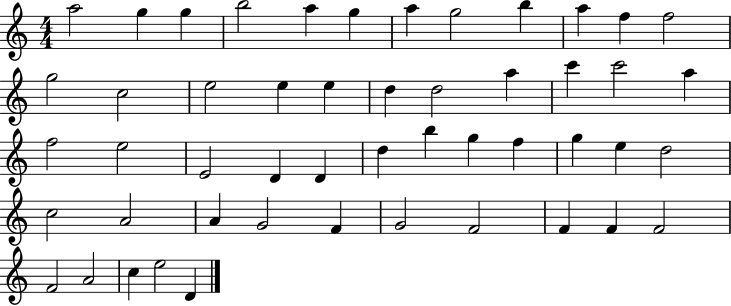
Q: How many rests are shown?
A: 0